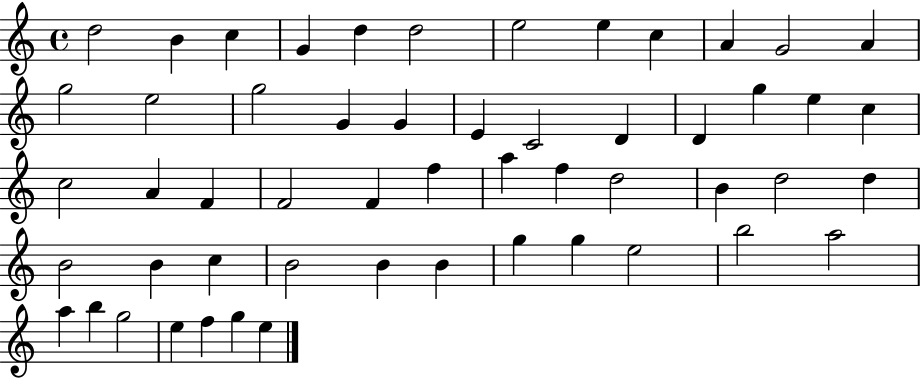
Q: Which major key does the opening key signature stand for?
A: C major